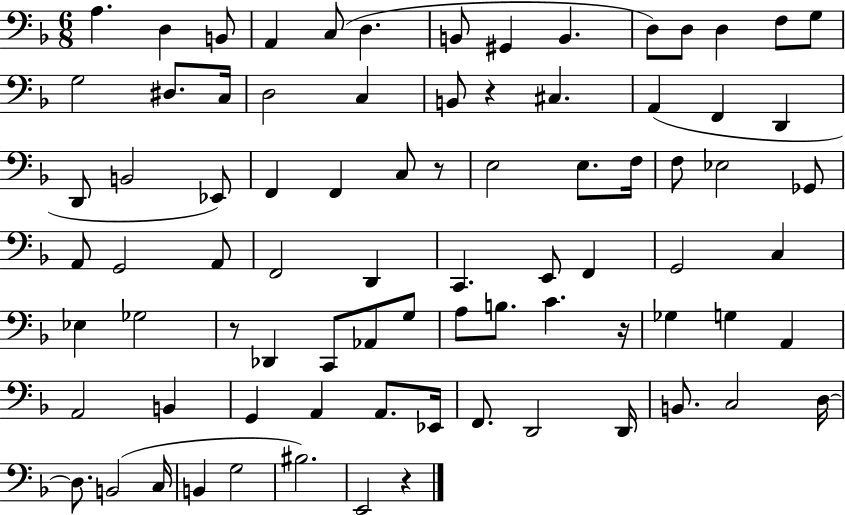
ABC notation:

X:1
T:
M:6/8
L:1/8
K:F clef=bass
A,3 D,2 =B,, | A,,2 (C, D,3 | =B,, ^G,,2 =B,,3 | D,) D, D,2 F, G, |
G,4 ^D,3/2 C,/2 | D,4 C,2 | =B,, z2 ^C,3 | (A,,2 F,,2 D,,2 |
D,, =B,,4 _E,,) | F,,2 F,,2 C, z | E,4 E,3/2 F,/2 | F, _E,4 _G,, |
A,, G,,4 A,, | F,,4 D,,2 | C,,3 E,, F,,2 | G,,4 C,2 |
_E,2 _G,4 | z _D,,2 C,, _A,, G, | A, =B,3/2 C3 z/2 | _G,2 =G,2 A,,2 |
A,,4 =B,,2 | G,,2 A,,2 A,,3/2 _E,,/2 | F,,3/2 D,,4 D,,/2 | =B,,3/2 C,4 D,/2- |
D,3/2 (=B,,4 C,/2 | =B,,2 G,4 | ^B,6) | E,,4 z2 |]